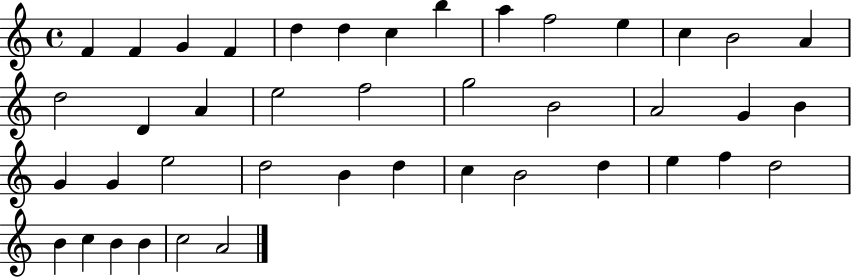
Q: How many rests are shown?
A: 0